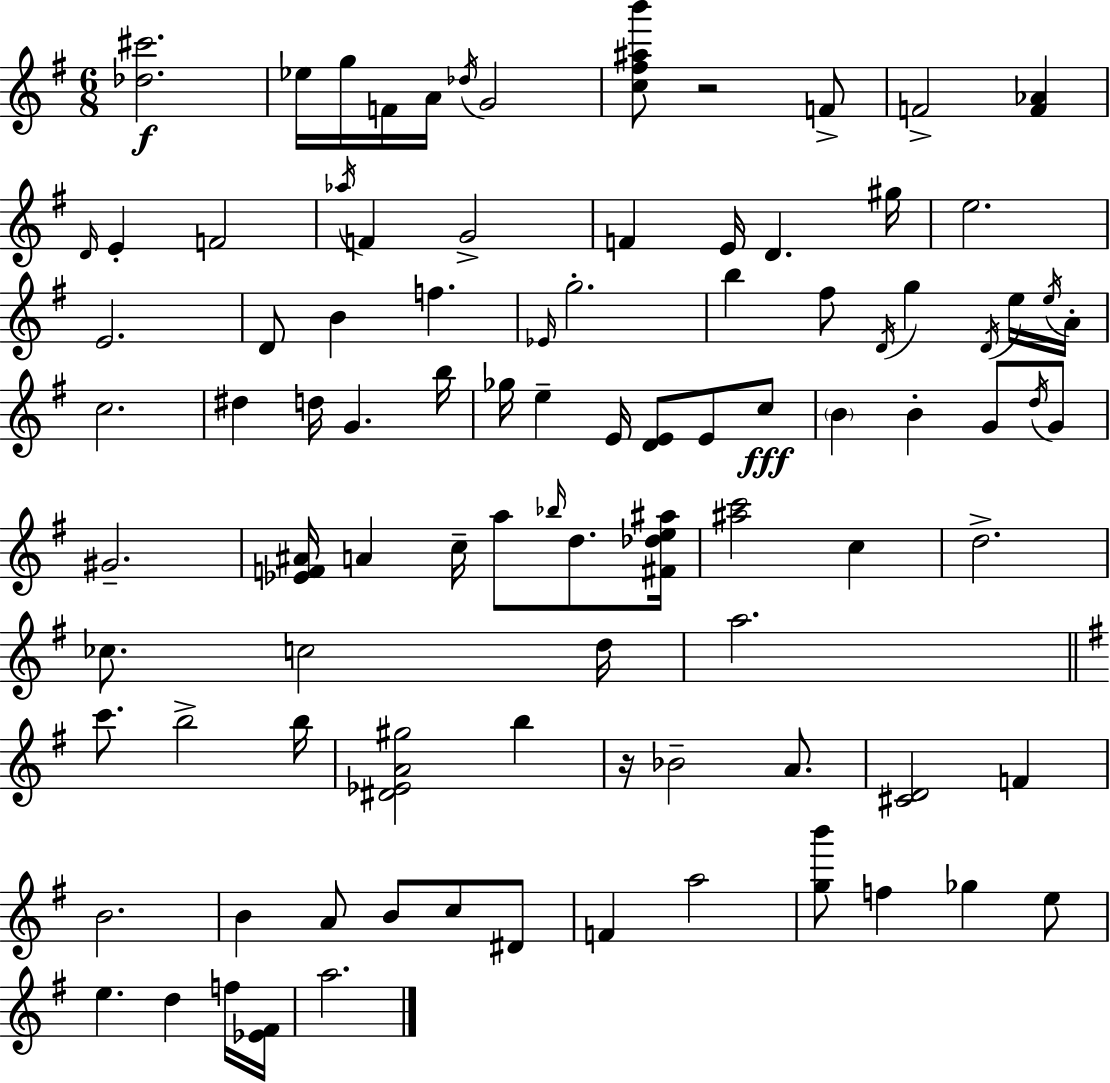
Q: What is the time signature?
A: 6/8